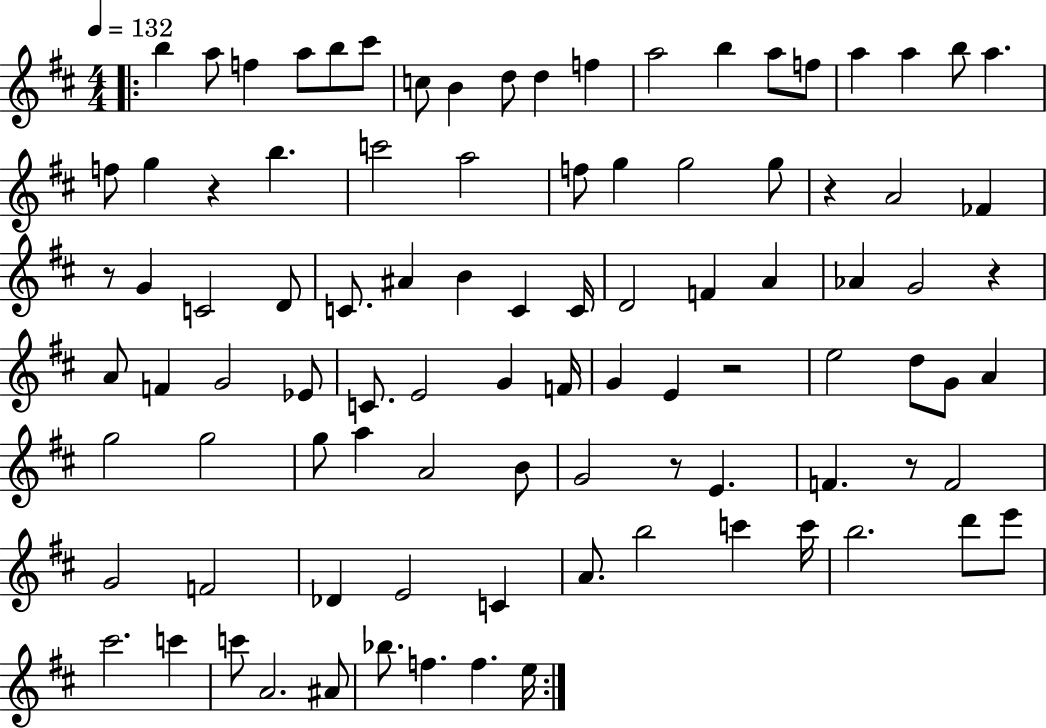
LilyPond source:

{
  \clef treble
  \numericTimeSignature
  \time 4/4
  \key d \major
  \tempo 4 = 132
  \repeat volta 2 { \bar ".|:" b''4 a''8 f''4 a''8 b''8 cis'''8 | c''8 b'4 d''8 d''4 f''4 | a''2 b''4 a''8 f''8 | a''4 a''4 b''8 a''4. | \break f''8 g''4 r4 b''4. | c'''2 a''2 | f''8 g''4 g''2 g''8 | r4 a'2 fes'4 | \break r8 g'4 c'2 d'8 | c'8. ais'4 b'4 c'4 c'16 | d'2 f'4 a'4 | aes'4 g'2 r4 | \break a'8 f'4 g'2 ees'8 | c'8. e'2 g'4 f'16 | g'4 e'4 r2 | e''2 d''8 g'8 a'4 | \break g''2 g''2 | g''8 a''4 a'2 b'8 | g'2 r8 e'4. | f'4. r8 f'2 | \break g'2 f'2 | des'4 e'2 c'4 | a'8. b''2 c'''4 c'''16 | b''2. d'''8 e'''8 | \break cis'''2. c'''4 | c'''8 a'2. ais'8 | bes''8. f''4. f''4. e''16 | }
}